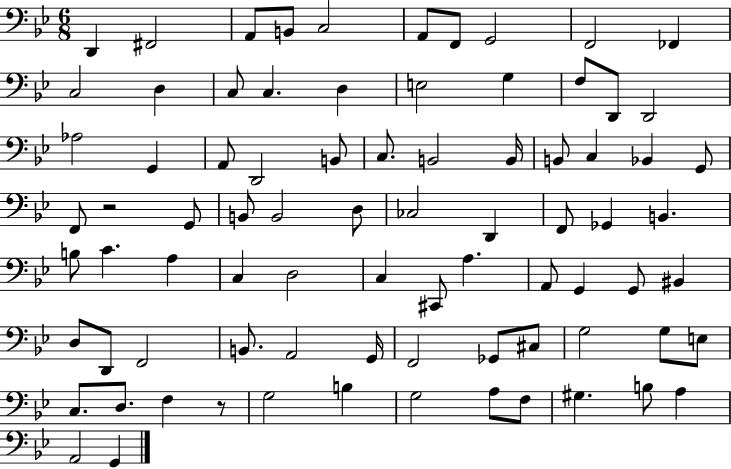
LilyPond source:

{
  \clef bass
  \numericTimeSignature
  \time 6/8
  \key bes \major
  d,4 fis,2 | a,8 b,8 c2 | a,8 f,8 g,2 | f,2 fes,4 | \break c2 d4 | c8 c4. d4 | e2 g4 | f8 d,8 d,2 | \break aes2 g,4 | a,8 d,2 b,8 | c8. b,2 b,16 | b,8 c4 bes,4 g,8 | \break f,8 r2 g,8 | b,8 b,2 d8 | ces2 d,4 | f,8 ges,4 b,4. | \break b8 c'4. a4 | c4 d2 | c4 cis,8 a4. | a,8 g,4 g,8 bis,4 | \break d8 d,8 f,2 | b,8. a,2 g,16 | f,2 ges,8 cis8 | g2 g8 e8 | \break c8. d8. f4 r8 | g2 b4 | g2 a8 f8 | gis4. b8 a4 | \break a,2 g,4 | \bar "|."
}